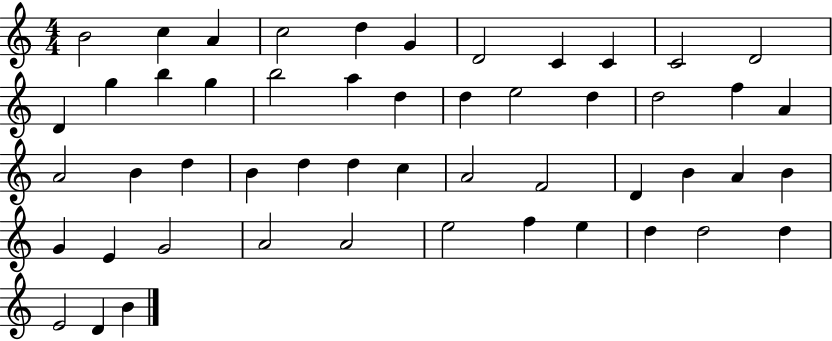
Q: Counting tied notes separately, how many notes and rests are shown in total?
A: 51